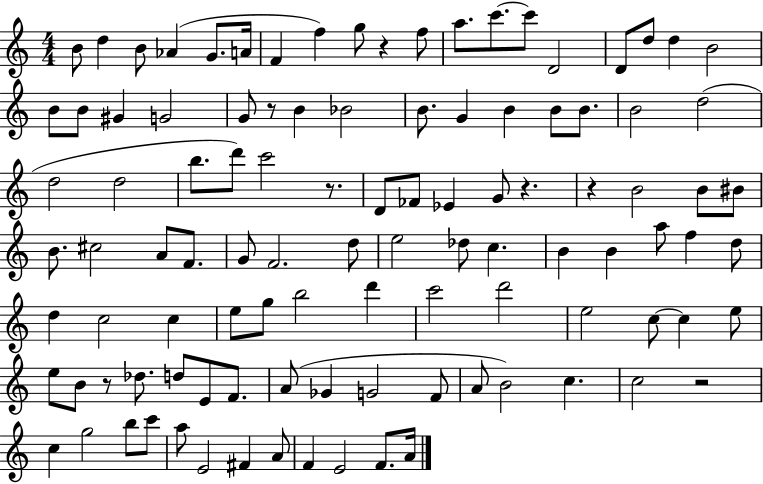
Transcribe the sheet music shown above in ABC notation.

X:1
T:
M:4/4
L:1/8
K:C
B d2 B (_A2 G3/2 =A/2 | F2 f2) g z2 f | a3/2 c'3/2- c' D4 | D d d2 B4 |
B B ^G2 =G4 | G z B2 _B4 | B3/2 G2 B2 B B3/2 | B4 (d4 |
d4 d4 | b3/2 d') c'4 z3/2 | D _F _E2 G z3 | z2 B4 B ^B |
B3/2 ^c4 A F3/2 | G F6 d | e4 _d c3 | B2 B2 a f2 d |
d2 c4 c2 | e g b4 d'2 | c'4 d'4 | e4 c- c2 e |
e B z _d3/2 =d E F3/2 | (A _G2 =G4 F | A B4) c3 | c4 z4 |
c2 g4 b c' | a E4 ^F2 A | F2 E4 F3/2 A/2 |]